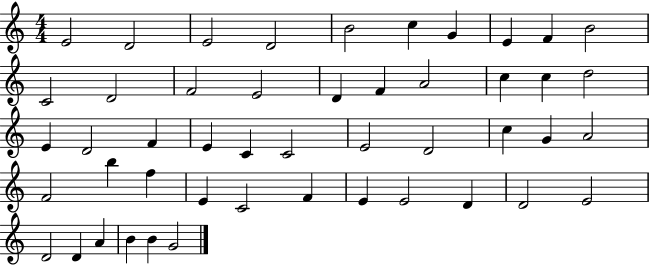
{
  \clef treble
  \numericTimeSignature
  \time 4/4
  \key c \major
  e'2 d'2 | e'2 d'2 | b'2 c''4 g'4 | e'4 f'4 b'2 | \break c'2 d'2 | f'2 e'2 | d'4 f'4 a'2 | c''4 c''4 d''2 | \break e'4 d'2 f'4 | e'4 c'4 c'2 | e'2 d'2 | c''4 g'4 a'2 | \break f'2 b''4 f''4 | e'4 c'2 f'4 | e'4 e'2 d'4 | d'2 e'2 | \break d'2 d'4 a'4 | b'4 b'4 g'2 | \bar "|."
}